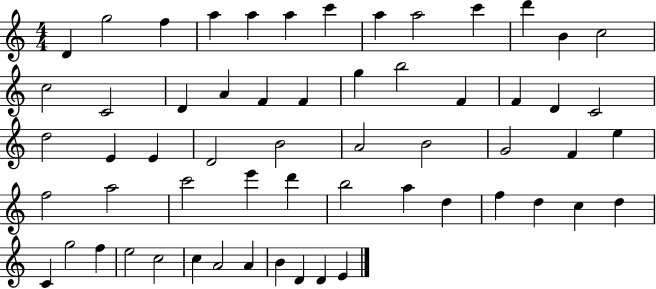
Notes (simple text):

D4/q G5/h F5/q A5/q A5/q A5/q C6/q A5/q A5/h C6/q D6/q B4/q C5/h C5/h C4/h D4/q A4/q F4/q F4/q G5/q B5/h F4/q F4/q D4/q C4/h D5/h E4/q E4/q D4/h B4/h A4/h B4/h G4/h F4/q E5/q F5/h A5/h C6/h E6/q D6/q B5/h A5/q D5/q F5/q D5/q C5/q D5/q C4/q G5/h F5/q E5/h C5/h C5/q A4/h A4/q B4/q D4/q D4/q E4/q